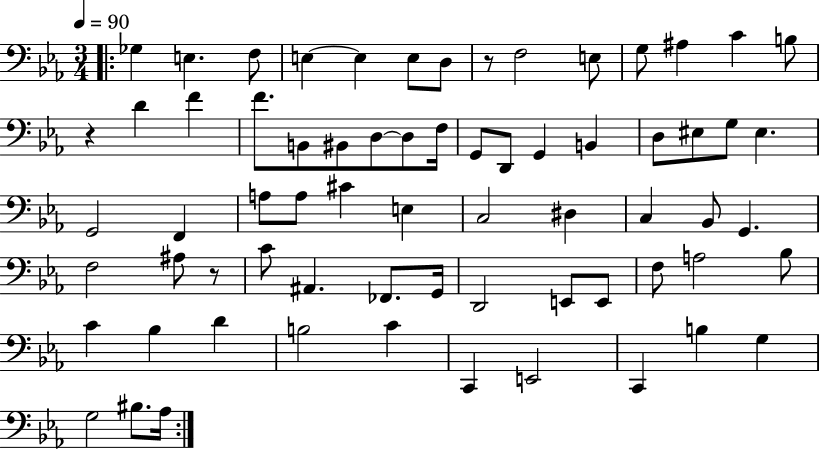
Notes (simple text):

Gb3/q E3/q. F3/e E3/q E3/q E3/e D3/e R/e F3/h E3/e G3/e A#3/q C4/q B3/e R/q D4/q F4/q F4/e. B2/e B#2/e D3/e D3/e F3/s G2/e D2/e G2/q B2/q D3/e E#3/e G3/e E#3/q. G2/h F2/q A3/e A3/e C#4/q E3/q C3/h D#3/q C3/q Bb2/e G2/q. F3/h A#3/e R/e C4/e A#2/q. Fb2/e. G2/s D2/h E2/e E2/e F3/e A3/h Bb3/e C4/q Bb3/q D4/q B3/h C4/q C2/q E2/h C2/q B3/q G3/q G3/h B#3/e. Ab3/s